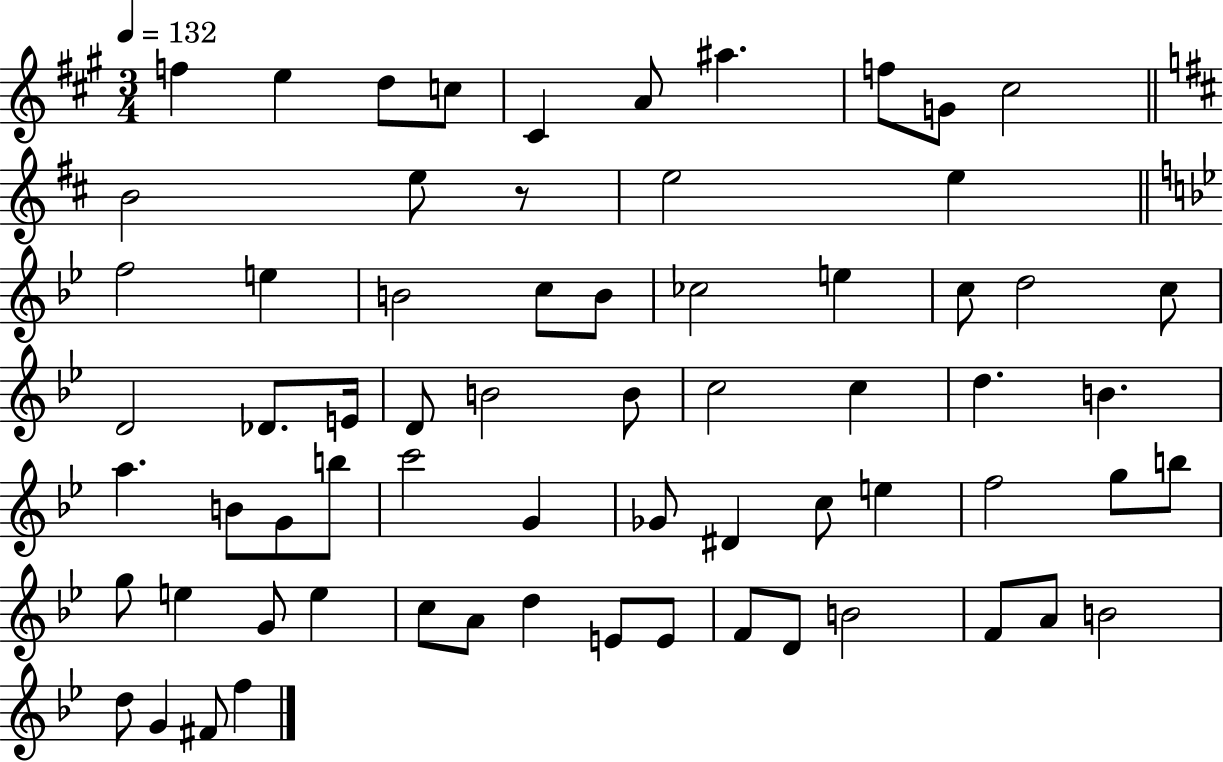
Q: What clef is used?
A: treble